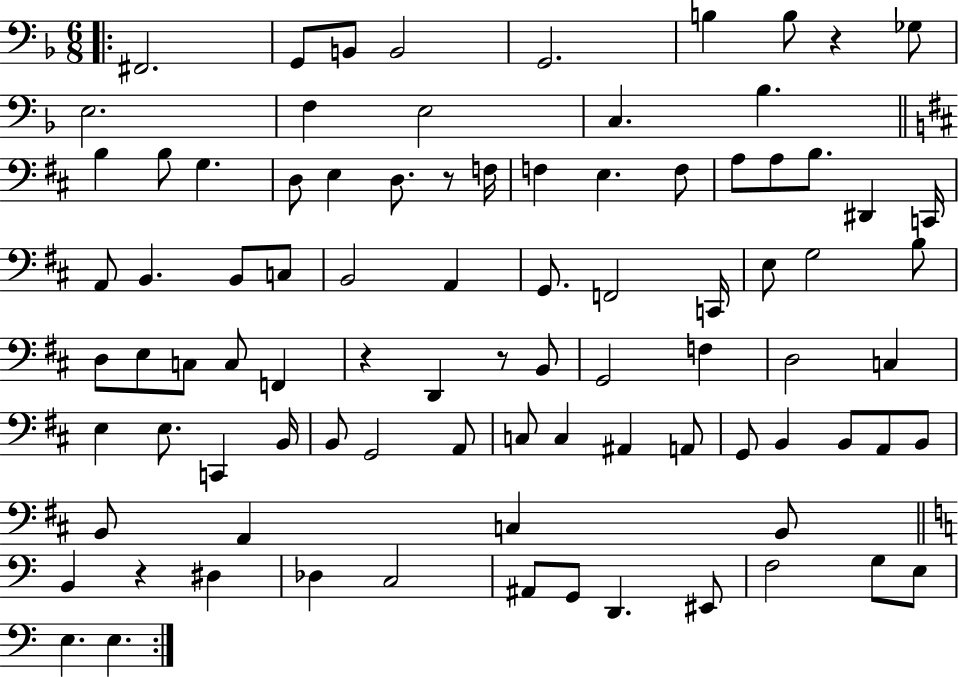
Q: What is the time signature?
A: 6/8